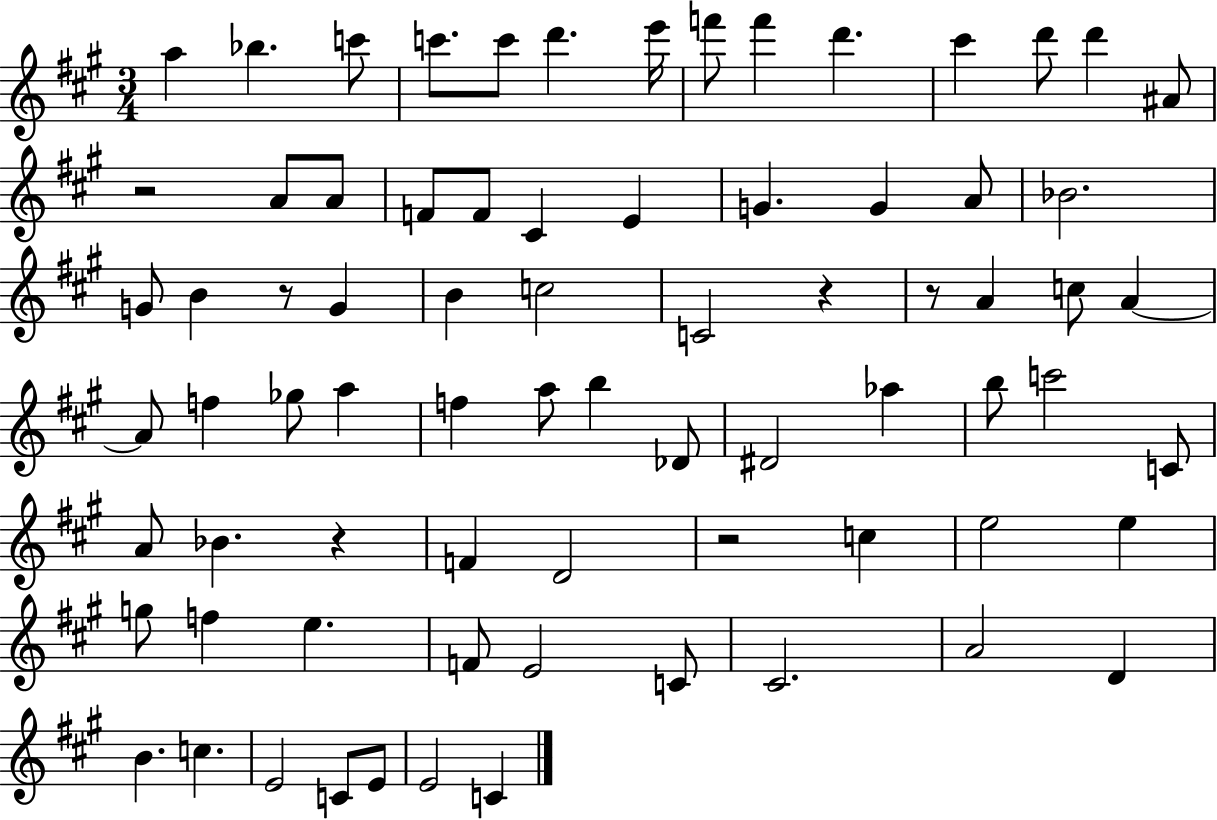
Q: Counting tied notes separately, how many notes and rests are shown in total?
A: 75